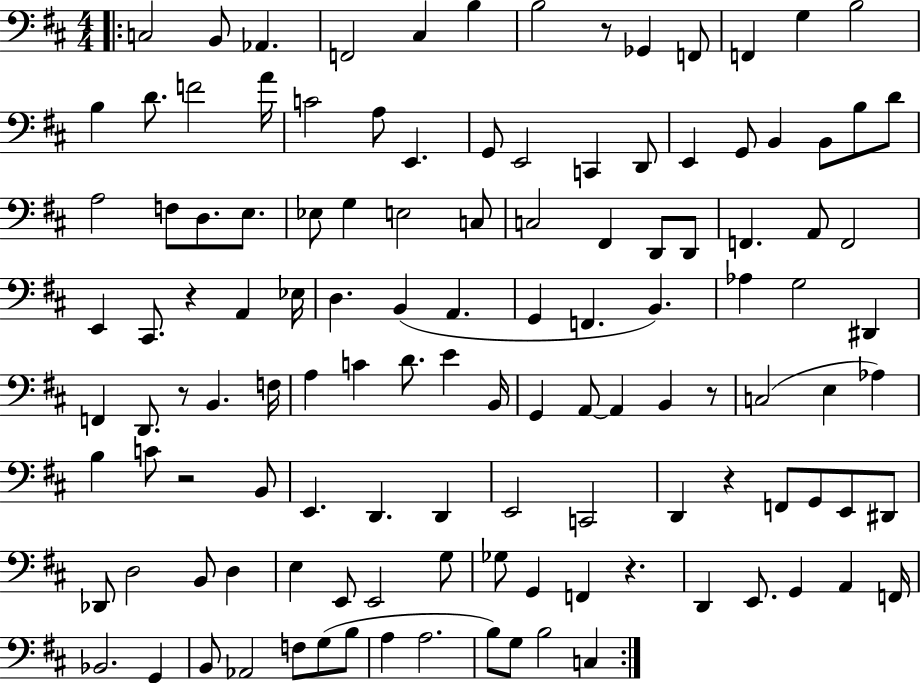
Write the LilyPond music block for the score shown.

{
  \clef bass
  \numericTimeSignature
  \time 4/4
  \key d \major
  \repeat volta 2 { \bar ".|:" c2 b,8 aes,4. | f,2 cis4 b4 | b2 r8 ges,4 f,8 | f,4 g4 b2 | \break b4 d'8. f'2 a'16 | c'2 a8 e,4. | g,8 e,2 c,4 d,8 | e,4 g,8 b,4 b,8 b8 d'8 | \break a2 f8 d8. e8. | ees8 g4 e2 c8 | c2 fis,4 d,8 d,8 | f,4. a,8 f,2 | \break e,4 cis,8. r4 a,4 ees16 | d4. b,4( a,4. | g,4 f,4. b,4.) | aes4 g2 dis,4 | \break f,4 d,8. r8 b,4. f16 | a4 c'4 d'8. e'4 b,16 | g,4 a,8~ a,4 b,4 r8 | c2( e4 aes4) | \break b4 c'8 r2 b,8 | e,4. d,4. d,4 | e,2 c,2 | d,4 r4 f,8 g,8 e,8 dis,8 | \break des,8 d2 b,8 d4 | e4 e,8 e,2 g8 | ges8 g,4 f,4 r4. | d,4 e,8. g,4 a,4 f,16 | \break bes,2. g,4 | b,8 aes,2 f8 g8( b8 | a4 a2. | b8) g8 b2 c4 | \break }
}